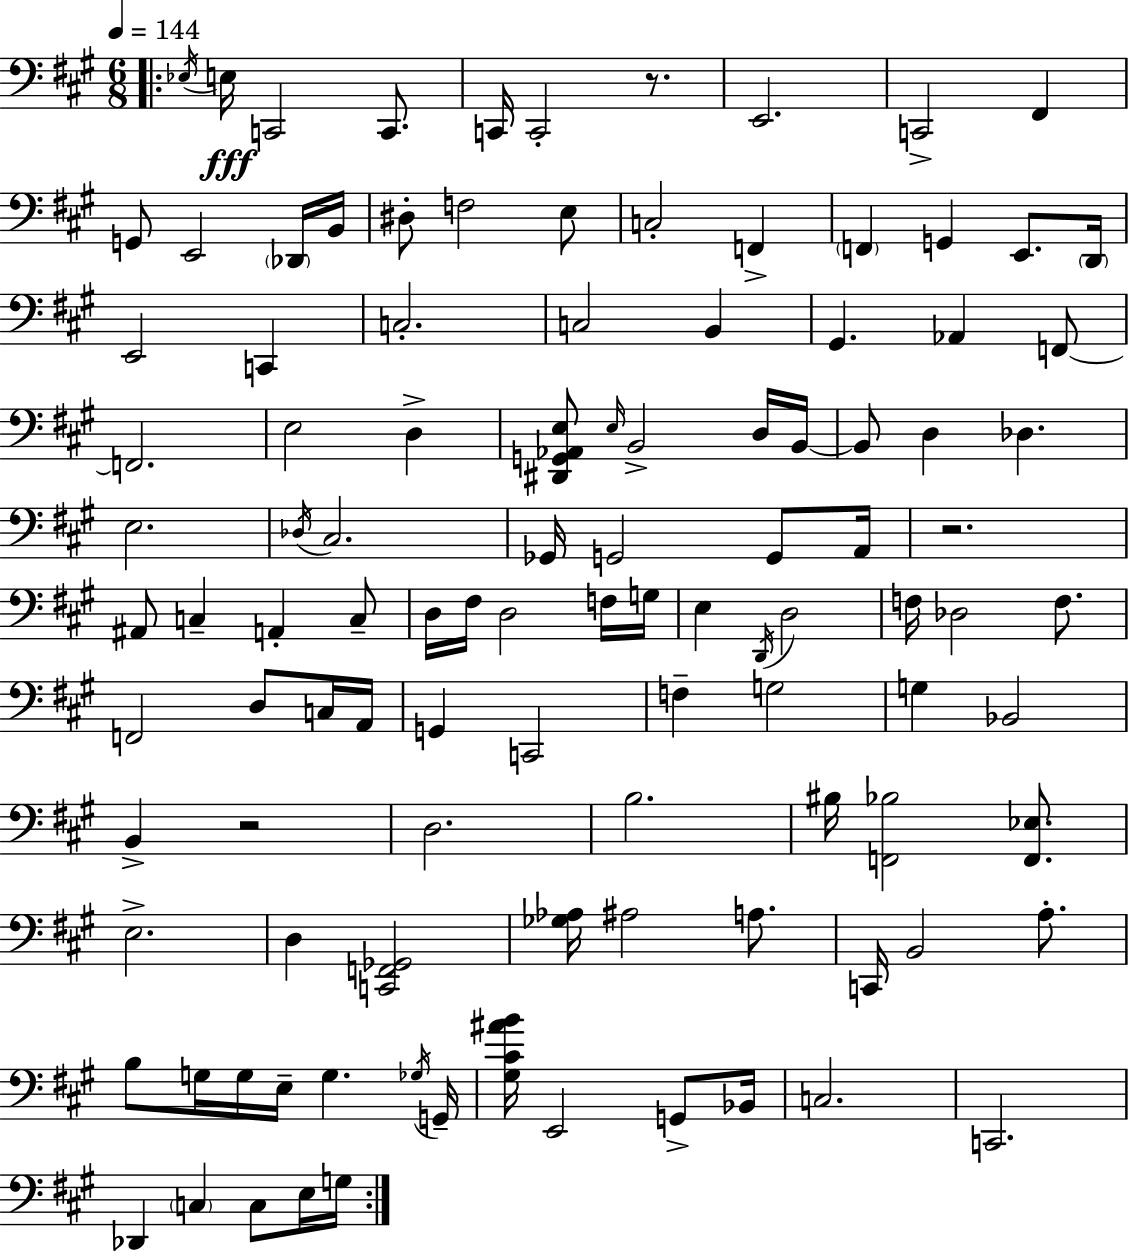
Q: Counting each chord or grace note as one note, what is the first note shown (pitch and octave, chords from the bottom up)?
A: Eb3